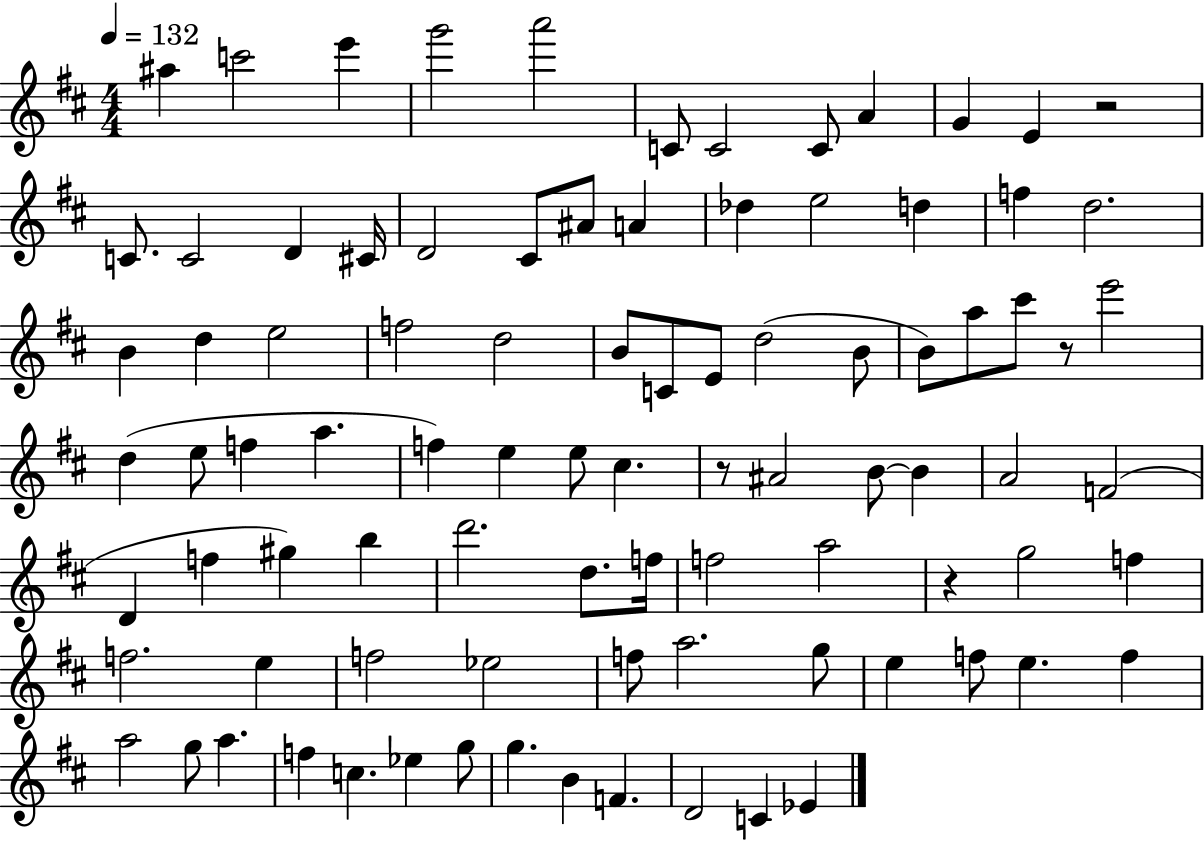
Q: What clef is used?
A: treble